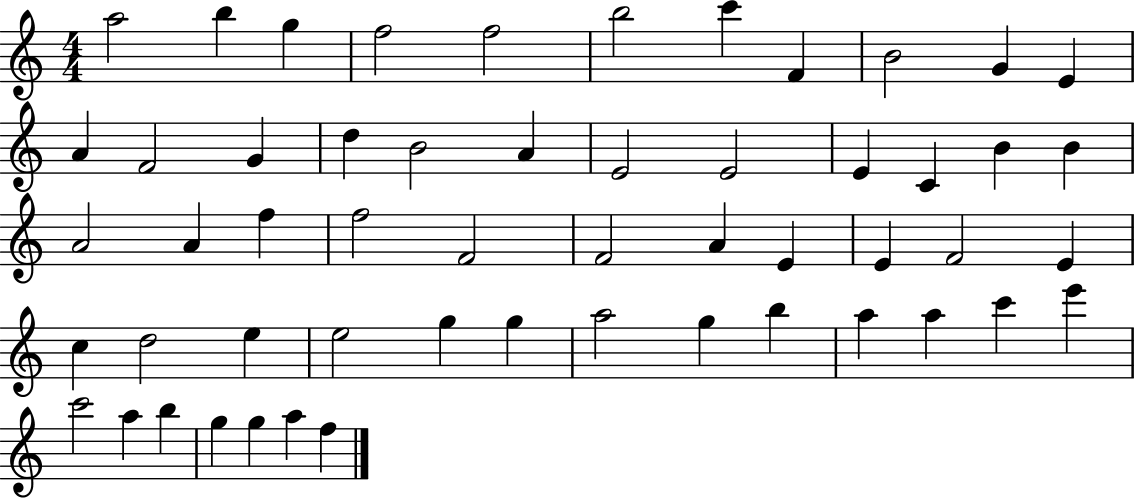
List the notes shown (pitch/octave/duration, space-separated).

A5/h B5/q G5/q F5/h F5/h B5/h C6/q F4/q B4/h G4/q E4/q A4/q F4/h G4/q D5/q B4/h A4/q E4/h E4/h E4/q C4/q B4/q B4/q A4/h A4/q F5/q F5/h F4/h F4/h A4/q E4/q E4/q F4/h E4/q C5/q D5/h E5/q E5/h G5/q G5/q A5/h G5/q B5/q A5/q A5/q C6/q E6/q C6/h A5/q B5/q G5/q G5/q A5/q F5/q